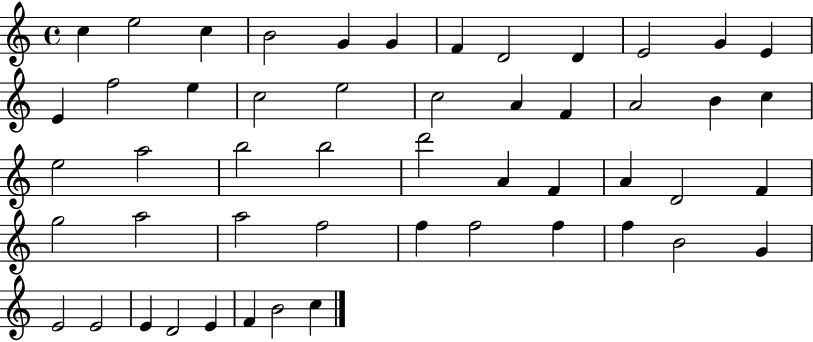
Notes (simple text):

C5/q E5/h C5/q B4/h G4/q G4/q F4/q D4/h D4/q E4/h G4/q E4/q E4/q F5/h E5/q C5/h E5/h C5/h A4/q F4/q A4/h B4/q C5/q E5/h A5/h B5/h B5/h D6/h A4/q F4/q A4/q D4/h F4/q G5/h A5/h A5/h F5/h F5/q F5/h F5/q F5/q B4/h G4/q E4/h E4/h E4/q D4/h E4/q F4/q B4/h C5/q